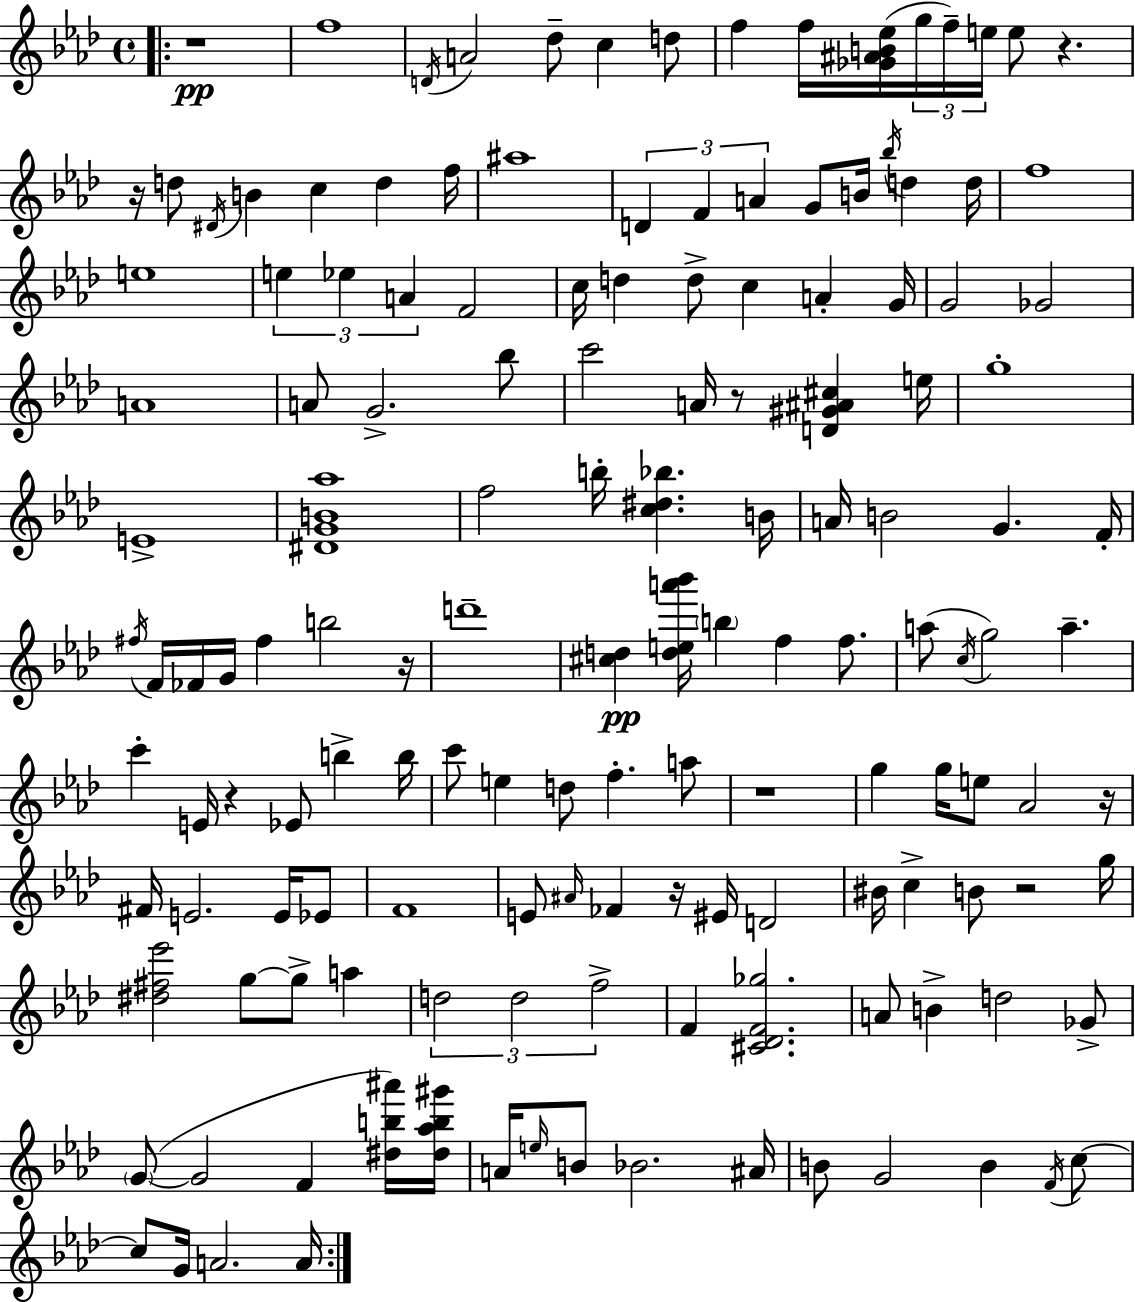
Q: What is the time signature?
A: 4/4